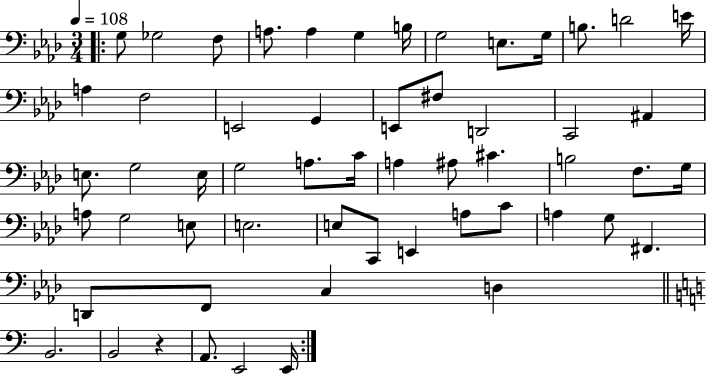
X:1
T:
M:3/4
L:1/8
Q:1/4=108
K:Ab clef=bass
|: G, _G,4 F, | =A,3/2 =A,2 G,2 =B,/2 | G,4 =E,3/2 G,/2 | =B,3/2 =D4 =E/2 |
=A,2 F,4 | =E,,4 G,,2 | =E,, ^F, =D,,4 | C,,4 ^A,,2 |
=E,3/2 G,4 =E,/2 | G,4 =A,3/2 C/2 | =A,2 ^A, ^C3 | =B,4 F,3/2 G,/2 |
=A, G,4 =E, | =E,6 | =E, C,, =E,,2 =A, C | =A,2 G, ^F,,3 |
=D,, F,, C,2 =D,2 ||
K:C clef=bass
B,,6 | B,,4 z2 | A,,3/2 E,,4 E,,/2 :|